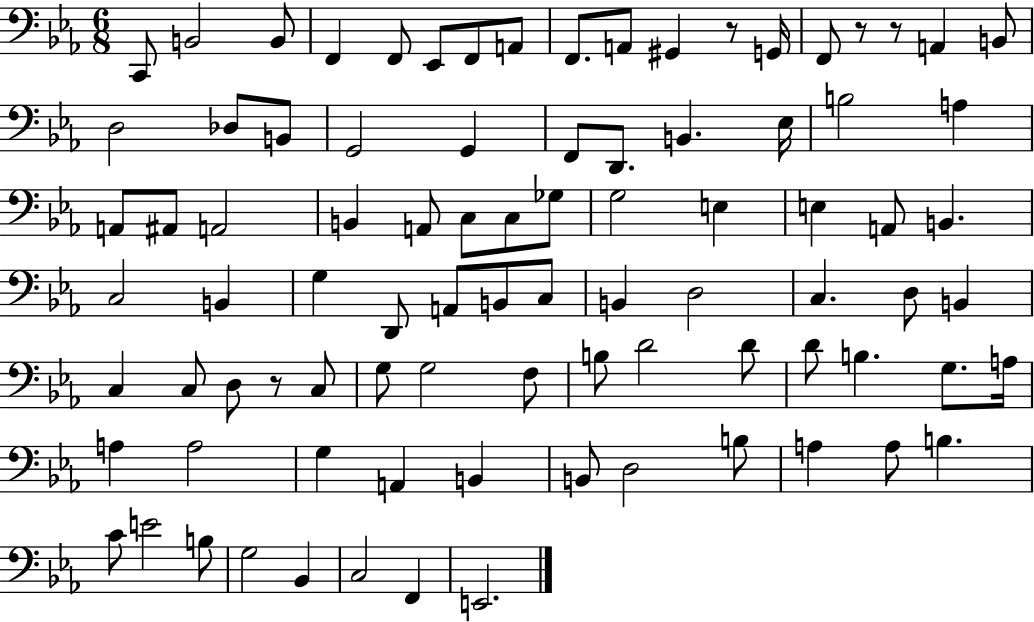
X:1
T:
M:6/8
L:1/8
K:Eb clef=bass
C,, =B,,4 =B,, | F,,2 F,, E,, F,, =A,, | F,,3/2 =A,, ^G,,2 z =G,,/2 | F,, z z =A,,2 =B,, |
D,4 _D, =B,, | G,,4 G,,2 | F,, D,,3/2 =B,,3 E,/2 | =B,4 =A,2 |
=A,, ^A,, =A,,4 | =B,,2 =A,, C, C, _G, | G,4 =E,2 | =E,2 =A,, =B,,3 |
C,4 =B,,2 | G,2 D,, =A,, =B,, C, | =B,,2 D,4 | C,3 D, =B,,2 |
C,2 C, D, z C, | G, G,4 F, | =B, D4 D | D =B,3 G,3/2 =A,/2 |
=A,2 =A,4 | G,2 =A,,2 =B,,2 | =B,, D,4 =B, | =A,2 =A, =B,3 |
C =E4 =B, | G,4 B,,2 | C,4 F,,2 | =E,,6 |]